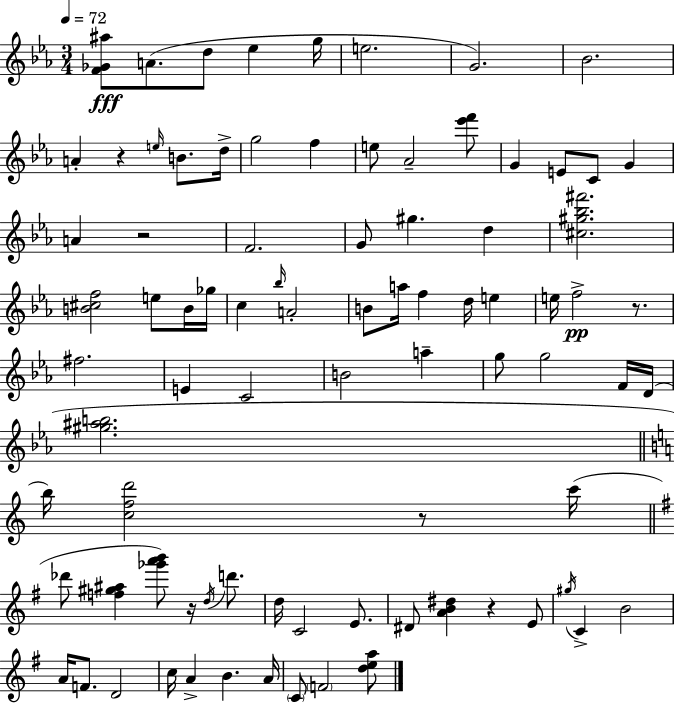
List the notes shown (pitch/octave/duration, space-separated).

[F4,Gb4,A#5]/e A4/e. D5/e Eb5/q G5/s E5/h. G4/h. Bb4/h. A4/q R/q {E5/s} B4/e. D5/s G5/h F5/q E5/e Ab4/h [Eb6,F6]/e G4/q E4/e C4/e G4/q A4/q R/h F4/h. G4/e G#5/q. D5/q [C#5,G#5,Bb5,F#6]/h. [B4,C#5,F5]/h E5/e B4/s Gb5/s C5/q {Bb5/s} A4/h B4/e A5/s F5/q D5/s E5/q E5/s F5/h R/e. F#5/h. E4/q C4/h B4/h A5/q G5/e G5/h F4/s D4/s [G#5,A#5,B5]/h. B5/s [C5,F5,D6]/h R/e C6/s Db6/e [F5,G#5,A#5]/q [Gb6,A6,B6]/e R/s {D5/s} D6/e. D5/s C4/h E4/e. D#4/e [A4,B4,D#5]/q R/q E4/e {G#5/s} C4/q B4/h A4/s F4/e. D4/h C5/s A4/q B4/q. A4/s C4/e F4/h [D5,E5,A5]/e